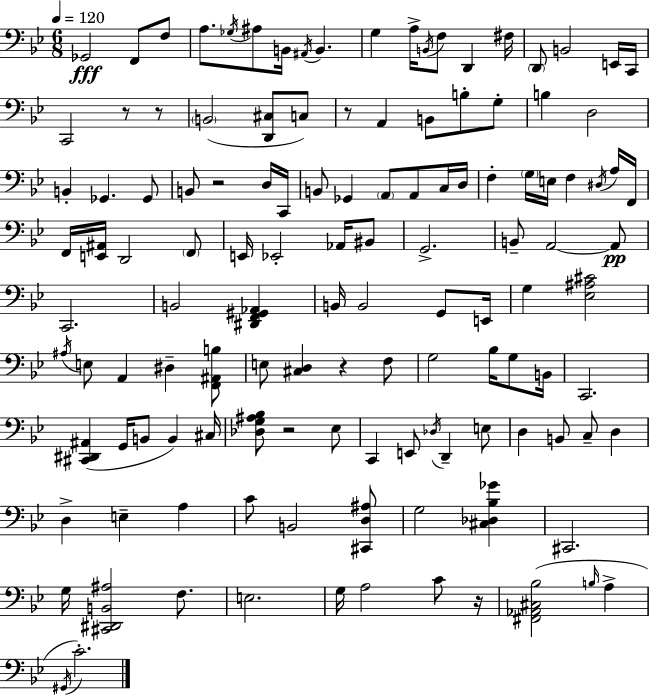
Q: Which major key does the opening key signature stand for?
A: Bb major